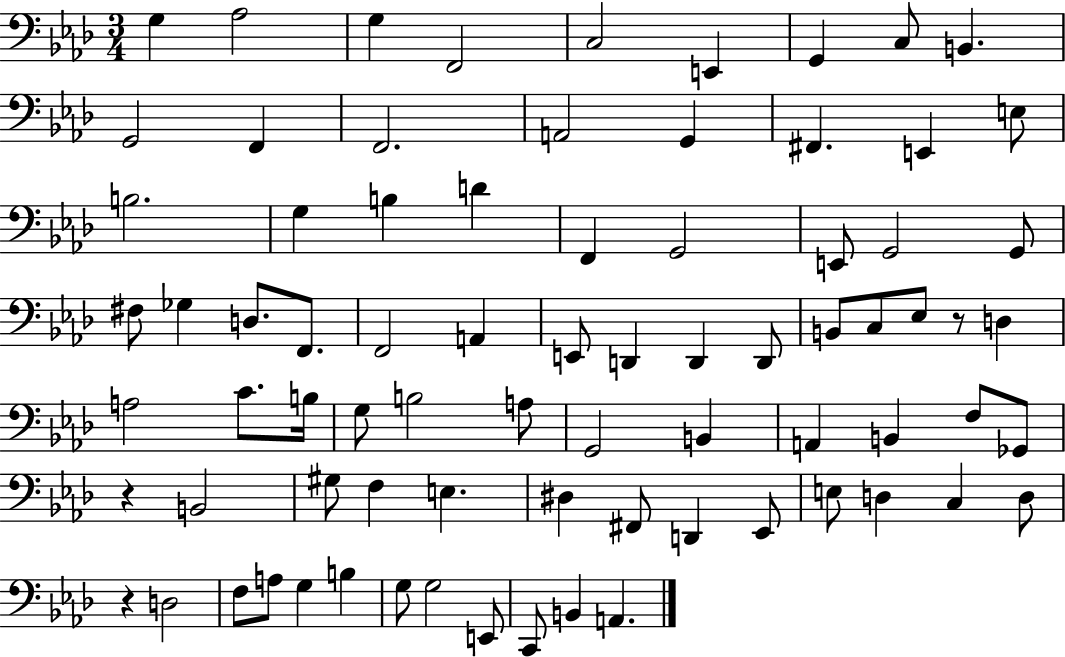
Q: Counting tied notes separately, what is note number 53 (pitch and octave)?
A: B2